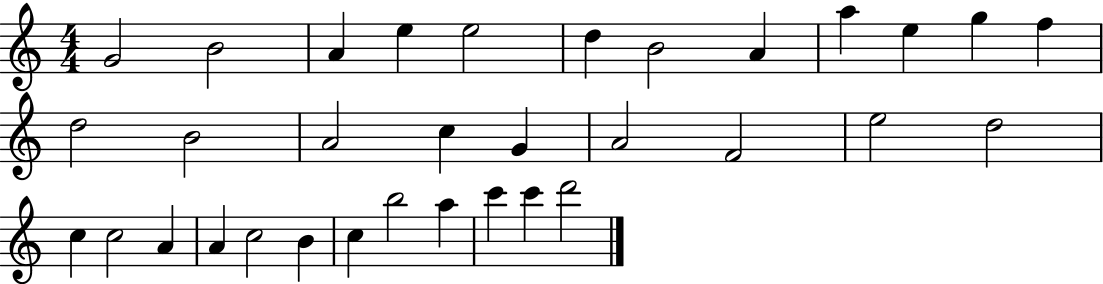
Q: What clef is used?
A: treble